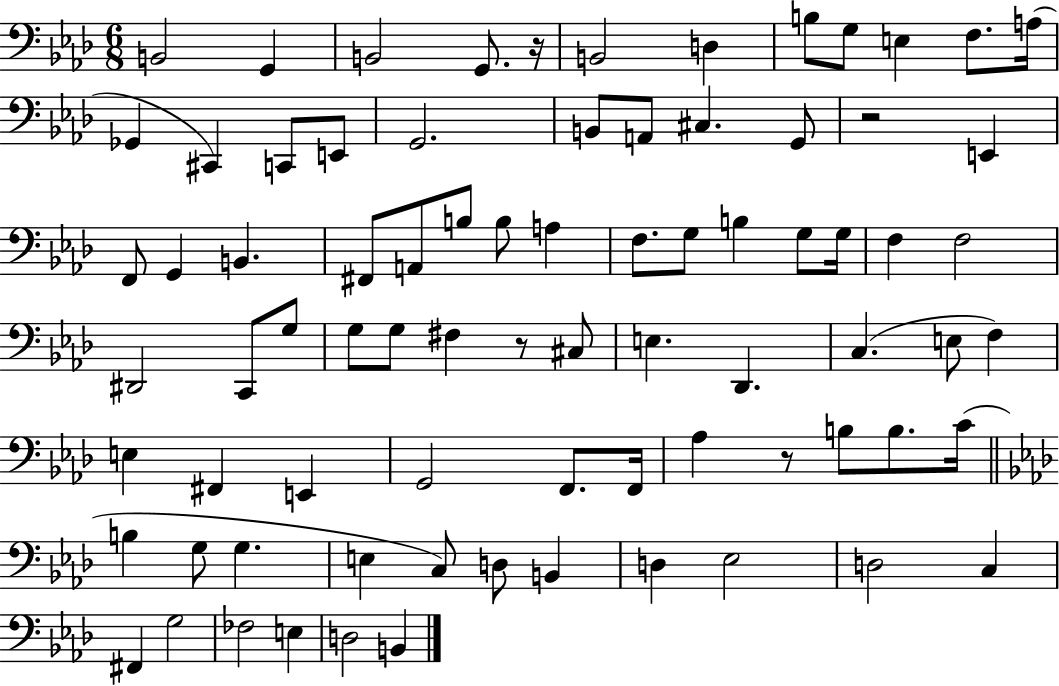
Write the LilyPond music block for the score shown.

{
  \clef bass
  \numericTimeSignature
  \time 6/8
  \key aes \major
  b,2 g,4 | b,2 g,8. r16 | b,2 d4 | b8 g8 e4 f8. a16( | \break ges,4 cis,4) c,8 e,8 | g,2. | b,8 a,8 cis4. g,8 | r2 e,4 | \break f,8 g,4 b,4. | fis,8 a,8 b8 b8 a4 | f8. g8 b4 g8 g16 | f4 f2 | \break dis,2 c,8 g8 | g8 g8 fis4 r8 cis8 | e4. des,4. | c4.( e8 f4) | \break e4 fis,4 e,4 | g,2 f,8. f,16 | aes4 r8 b8 b8. c'16( | \bar "||" \break \key f \minor b4 g8 g4. | e4 c8) d8 b,4 | d4 ees2 | d2 c4 | \break fis,4 g2 | fes2 e4 | d2 b,4 | \bar "|."
}